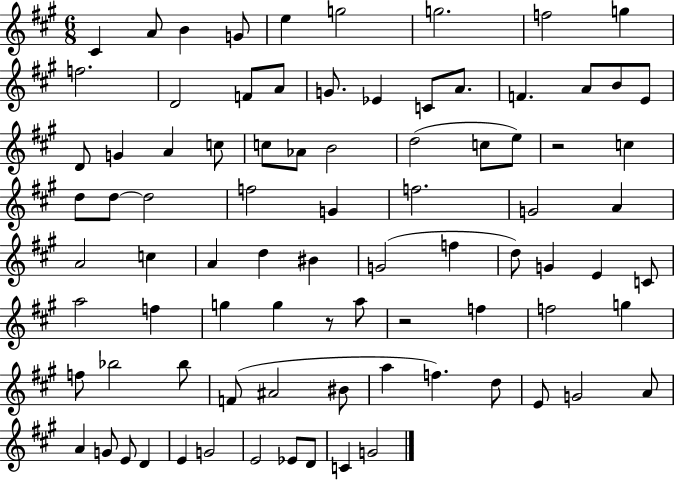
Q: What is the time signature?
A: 6/8